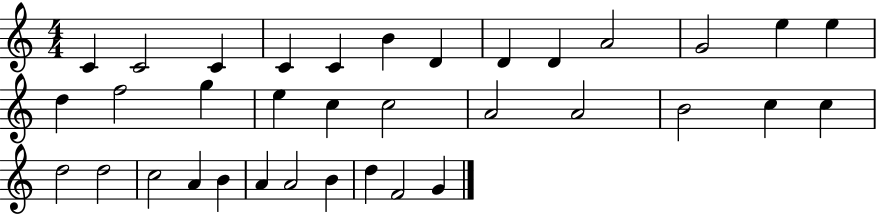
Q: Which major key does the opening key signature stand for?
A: C major